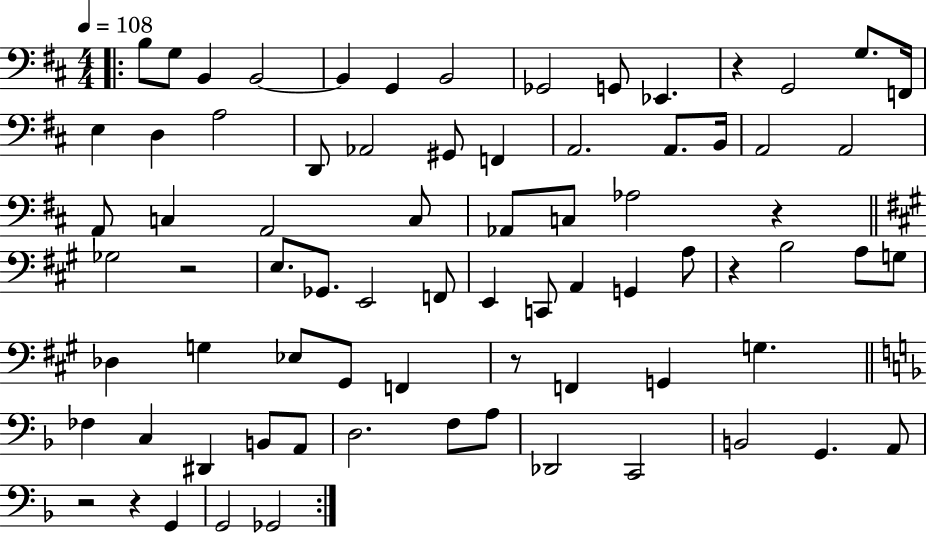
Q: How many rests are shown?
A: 7